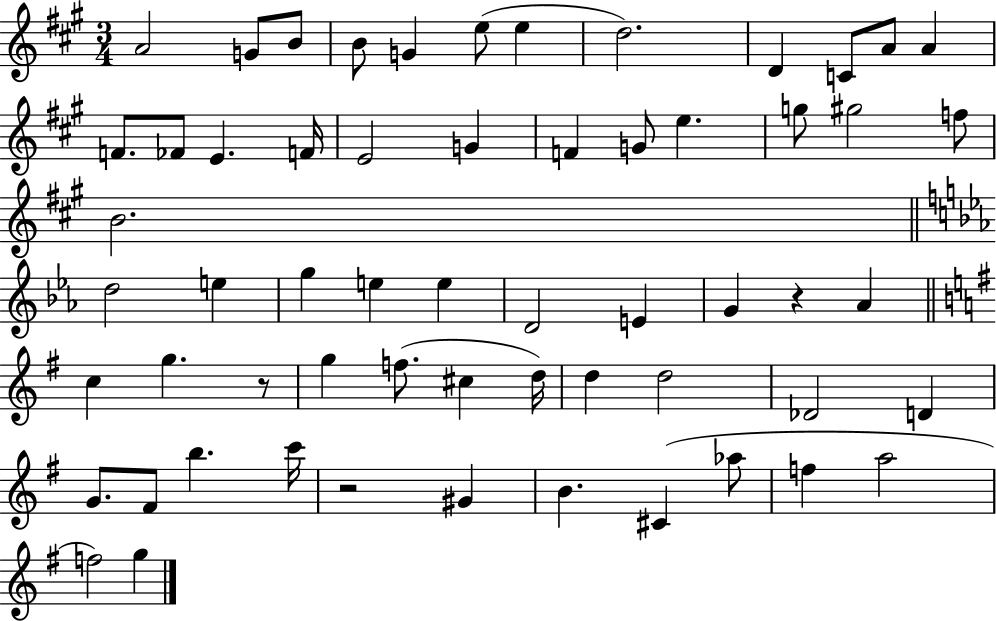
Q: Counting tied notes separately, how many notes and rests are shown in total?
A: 59